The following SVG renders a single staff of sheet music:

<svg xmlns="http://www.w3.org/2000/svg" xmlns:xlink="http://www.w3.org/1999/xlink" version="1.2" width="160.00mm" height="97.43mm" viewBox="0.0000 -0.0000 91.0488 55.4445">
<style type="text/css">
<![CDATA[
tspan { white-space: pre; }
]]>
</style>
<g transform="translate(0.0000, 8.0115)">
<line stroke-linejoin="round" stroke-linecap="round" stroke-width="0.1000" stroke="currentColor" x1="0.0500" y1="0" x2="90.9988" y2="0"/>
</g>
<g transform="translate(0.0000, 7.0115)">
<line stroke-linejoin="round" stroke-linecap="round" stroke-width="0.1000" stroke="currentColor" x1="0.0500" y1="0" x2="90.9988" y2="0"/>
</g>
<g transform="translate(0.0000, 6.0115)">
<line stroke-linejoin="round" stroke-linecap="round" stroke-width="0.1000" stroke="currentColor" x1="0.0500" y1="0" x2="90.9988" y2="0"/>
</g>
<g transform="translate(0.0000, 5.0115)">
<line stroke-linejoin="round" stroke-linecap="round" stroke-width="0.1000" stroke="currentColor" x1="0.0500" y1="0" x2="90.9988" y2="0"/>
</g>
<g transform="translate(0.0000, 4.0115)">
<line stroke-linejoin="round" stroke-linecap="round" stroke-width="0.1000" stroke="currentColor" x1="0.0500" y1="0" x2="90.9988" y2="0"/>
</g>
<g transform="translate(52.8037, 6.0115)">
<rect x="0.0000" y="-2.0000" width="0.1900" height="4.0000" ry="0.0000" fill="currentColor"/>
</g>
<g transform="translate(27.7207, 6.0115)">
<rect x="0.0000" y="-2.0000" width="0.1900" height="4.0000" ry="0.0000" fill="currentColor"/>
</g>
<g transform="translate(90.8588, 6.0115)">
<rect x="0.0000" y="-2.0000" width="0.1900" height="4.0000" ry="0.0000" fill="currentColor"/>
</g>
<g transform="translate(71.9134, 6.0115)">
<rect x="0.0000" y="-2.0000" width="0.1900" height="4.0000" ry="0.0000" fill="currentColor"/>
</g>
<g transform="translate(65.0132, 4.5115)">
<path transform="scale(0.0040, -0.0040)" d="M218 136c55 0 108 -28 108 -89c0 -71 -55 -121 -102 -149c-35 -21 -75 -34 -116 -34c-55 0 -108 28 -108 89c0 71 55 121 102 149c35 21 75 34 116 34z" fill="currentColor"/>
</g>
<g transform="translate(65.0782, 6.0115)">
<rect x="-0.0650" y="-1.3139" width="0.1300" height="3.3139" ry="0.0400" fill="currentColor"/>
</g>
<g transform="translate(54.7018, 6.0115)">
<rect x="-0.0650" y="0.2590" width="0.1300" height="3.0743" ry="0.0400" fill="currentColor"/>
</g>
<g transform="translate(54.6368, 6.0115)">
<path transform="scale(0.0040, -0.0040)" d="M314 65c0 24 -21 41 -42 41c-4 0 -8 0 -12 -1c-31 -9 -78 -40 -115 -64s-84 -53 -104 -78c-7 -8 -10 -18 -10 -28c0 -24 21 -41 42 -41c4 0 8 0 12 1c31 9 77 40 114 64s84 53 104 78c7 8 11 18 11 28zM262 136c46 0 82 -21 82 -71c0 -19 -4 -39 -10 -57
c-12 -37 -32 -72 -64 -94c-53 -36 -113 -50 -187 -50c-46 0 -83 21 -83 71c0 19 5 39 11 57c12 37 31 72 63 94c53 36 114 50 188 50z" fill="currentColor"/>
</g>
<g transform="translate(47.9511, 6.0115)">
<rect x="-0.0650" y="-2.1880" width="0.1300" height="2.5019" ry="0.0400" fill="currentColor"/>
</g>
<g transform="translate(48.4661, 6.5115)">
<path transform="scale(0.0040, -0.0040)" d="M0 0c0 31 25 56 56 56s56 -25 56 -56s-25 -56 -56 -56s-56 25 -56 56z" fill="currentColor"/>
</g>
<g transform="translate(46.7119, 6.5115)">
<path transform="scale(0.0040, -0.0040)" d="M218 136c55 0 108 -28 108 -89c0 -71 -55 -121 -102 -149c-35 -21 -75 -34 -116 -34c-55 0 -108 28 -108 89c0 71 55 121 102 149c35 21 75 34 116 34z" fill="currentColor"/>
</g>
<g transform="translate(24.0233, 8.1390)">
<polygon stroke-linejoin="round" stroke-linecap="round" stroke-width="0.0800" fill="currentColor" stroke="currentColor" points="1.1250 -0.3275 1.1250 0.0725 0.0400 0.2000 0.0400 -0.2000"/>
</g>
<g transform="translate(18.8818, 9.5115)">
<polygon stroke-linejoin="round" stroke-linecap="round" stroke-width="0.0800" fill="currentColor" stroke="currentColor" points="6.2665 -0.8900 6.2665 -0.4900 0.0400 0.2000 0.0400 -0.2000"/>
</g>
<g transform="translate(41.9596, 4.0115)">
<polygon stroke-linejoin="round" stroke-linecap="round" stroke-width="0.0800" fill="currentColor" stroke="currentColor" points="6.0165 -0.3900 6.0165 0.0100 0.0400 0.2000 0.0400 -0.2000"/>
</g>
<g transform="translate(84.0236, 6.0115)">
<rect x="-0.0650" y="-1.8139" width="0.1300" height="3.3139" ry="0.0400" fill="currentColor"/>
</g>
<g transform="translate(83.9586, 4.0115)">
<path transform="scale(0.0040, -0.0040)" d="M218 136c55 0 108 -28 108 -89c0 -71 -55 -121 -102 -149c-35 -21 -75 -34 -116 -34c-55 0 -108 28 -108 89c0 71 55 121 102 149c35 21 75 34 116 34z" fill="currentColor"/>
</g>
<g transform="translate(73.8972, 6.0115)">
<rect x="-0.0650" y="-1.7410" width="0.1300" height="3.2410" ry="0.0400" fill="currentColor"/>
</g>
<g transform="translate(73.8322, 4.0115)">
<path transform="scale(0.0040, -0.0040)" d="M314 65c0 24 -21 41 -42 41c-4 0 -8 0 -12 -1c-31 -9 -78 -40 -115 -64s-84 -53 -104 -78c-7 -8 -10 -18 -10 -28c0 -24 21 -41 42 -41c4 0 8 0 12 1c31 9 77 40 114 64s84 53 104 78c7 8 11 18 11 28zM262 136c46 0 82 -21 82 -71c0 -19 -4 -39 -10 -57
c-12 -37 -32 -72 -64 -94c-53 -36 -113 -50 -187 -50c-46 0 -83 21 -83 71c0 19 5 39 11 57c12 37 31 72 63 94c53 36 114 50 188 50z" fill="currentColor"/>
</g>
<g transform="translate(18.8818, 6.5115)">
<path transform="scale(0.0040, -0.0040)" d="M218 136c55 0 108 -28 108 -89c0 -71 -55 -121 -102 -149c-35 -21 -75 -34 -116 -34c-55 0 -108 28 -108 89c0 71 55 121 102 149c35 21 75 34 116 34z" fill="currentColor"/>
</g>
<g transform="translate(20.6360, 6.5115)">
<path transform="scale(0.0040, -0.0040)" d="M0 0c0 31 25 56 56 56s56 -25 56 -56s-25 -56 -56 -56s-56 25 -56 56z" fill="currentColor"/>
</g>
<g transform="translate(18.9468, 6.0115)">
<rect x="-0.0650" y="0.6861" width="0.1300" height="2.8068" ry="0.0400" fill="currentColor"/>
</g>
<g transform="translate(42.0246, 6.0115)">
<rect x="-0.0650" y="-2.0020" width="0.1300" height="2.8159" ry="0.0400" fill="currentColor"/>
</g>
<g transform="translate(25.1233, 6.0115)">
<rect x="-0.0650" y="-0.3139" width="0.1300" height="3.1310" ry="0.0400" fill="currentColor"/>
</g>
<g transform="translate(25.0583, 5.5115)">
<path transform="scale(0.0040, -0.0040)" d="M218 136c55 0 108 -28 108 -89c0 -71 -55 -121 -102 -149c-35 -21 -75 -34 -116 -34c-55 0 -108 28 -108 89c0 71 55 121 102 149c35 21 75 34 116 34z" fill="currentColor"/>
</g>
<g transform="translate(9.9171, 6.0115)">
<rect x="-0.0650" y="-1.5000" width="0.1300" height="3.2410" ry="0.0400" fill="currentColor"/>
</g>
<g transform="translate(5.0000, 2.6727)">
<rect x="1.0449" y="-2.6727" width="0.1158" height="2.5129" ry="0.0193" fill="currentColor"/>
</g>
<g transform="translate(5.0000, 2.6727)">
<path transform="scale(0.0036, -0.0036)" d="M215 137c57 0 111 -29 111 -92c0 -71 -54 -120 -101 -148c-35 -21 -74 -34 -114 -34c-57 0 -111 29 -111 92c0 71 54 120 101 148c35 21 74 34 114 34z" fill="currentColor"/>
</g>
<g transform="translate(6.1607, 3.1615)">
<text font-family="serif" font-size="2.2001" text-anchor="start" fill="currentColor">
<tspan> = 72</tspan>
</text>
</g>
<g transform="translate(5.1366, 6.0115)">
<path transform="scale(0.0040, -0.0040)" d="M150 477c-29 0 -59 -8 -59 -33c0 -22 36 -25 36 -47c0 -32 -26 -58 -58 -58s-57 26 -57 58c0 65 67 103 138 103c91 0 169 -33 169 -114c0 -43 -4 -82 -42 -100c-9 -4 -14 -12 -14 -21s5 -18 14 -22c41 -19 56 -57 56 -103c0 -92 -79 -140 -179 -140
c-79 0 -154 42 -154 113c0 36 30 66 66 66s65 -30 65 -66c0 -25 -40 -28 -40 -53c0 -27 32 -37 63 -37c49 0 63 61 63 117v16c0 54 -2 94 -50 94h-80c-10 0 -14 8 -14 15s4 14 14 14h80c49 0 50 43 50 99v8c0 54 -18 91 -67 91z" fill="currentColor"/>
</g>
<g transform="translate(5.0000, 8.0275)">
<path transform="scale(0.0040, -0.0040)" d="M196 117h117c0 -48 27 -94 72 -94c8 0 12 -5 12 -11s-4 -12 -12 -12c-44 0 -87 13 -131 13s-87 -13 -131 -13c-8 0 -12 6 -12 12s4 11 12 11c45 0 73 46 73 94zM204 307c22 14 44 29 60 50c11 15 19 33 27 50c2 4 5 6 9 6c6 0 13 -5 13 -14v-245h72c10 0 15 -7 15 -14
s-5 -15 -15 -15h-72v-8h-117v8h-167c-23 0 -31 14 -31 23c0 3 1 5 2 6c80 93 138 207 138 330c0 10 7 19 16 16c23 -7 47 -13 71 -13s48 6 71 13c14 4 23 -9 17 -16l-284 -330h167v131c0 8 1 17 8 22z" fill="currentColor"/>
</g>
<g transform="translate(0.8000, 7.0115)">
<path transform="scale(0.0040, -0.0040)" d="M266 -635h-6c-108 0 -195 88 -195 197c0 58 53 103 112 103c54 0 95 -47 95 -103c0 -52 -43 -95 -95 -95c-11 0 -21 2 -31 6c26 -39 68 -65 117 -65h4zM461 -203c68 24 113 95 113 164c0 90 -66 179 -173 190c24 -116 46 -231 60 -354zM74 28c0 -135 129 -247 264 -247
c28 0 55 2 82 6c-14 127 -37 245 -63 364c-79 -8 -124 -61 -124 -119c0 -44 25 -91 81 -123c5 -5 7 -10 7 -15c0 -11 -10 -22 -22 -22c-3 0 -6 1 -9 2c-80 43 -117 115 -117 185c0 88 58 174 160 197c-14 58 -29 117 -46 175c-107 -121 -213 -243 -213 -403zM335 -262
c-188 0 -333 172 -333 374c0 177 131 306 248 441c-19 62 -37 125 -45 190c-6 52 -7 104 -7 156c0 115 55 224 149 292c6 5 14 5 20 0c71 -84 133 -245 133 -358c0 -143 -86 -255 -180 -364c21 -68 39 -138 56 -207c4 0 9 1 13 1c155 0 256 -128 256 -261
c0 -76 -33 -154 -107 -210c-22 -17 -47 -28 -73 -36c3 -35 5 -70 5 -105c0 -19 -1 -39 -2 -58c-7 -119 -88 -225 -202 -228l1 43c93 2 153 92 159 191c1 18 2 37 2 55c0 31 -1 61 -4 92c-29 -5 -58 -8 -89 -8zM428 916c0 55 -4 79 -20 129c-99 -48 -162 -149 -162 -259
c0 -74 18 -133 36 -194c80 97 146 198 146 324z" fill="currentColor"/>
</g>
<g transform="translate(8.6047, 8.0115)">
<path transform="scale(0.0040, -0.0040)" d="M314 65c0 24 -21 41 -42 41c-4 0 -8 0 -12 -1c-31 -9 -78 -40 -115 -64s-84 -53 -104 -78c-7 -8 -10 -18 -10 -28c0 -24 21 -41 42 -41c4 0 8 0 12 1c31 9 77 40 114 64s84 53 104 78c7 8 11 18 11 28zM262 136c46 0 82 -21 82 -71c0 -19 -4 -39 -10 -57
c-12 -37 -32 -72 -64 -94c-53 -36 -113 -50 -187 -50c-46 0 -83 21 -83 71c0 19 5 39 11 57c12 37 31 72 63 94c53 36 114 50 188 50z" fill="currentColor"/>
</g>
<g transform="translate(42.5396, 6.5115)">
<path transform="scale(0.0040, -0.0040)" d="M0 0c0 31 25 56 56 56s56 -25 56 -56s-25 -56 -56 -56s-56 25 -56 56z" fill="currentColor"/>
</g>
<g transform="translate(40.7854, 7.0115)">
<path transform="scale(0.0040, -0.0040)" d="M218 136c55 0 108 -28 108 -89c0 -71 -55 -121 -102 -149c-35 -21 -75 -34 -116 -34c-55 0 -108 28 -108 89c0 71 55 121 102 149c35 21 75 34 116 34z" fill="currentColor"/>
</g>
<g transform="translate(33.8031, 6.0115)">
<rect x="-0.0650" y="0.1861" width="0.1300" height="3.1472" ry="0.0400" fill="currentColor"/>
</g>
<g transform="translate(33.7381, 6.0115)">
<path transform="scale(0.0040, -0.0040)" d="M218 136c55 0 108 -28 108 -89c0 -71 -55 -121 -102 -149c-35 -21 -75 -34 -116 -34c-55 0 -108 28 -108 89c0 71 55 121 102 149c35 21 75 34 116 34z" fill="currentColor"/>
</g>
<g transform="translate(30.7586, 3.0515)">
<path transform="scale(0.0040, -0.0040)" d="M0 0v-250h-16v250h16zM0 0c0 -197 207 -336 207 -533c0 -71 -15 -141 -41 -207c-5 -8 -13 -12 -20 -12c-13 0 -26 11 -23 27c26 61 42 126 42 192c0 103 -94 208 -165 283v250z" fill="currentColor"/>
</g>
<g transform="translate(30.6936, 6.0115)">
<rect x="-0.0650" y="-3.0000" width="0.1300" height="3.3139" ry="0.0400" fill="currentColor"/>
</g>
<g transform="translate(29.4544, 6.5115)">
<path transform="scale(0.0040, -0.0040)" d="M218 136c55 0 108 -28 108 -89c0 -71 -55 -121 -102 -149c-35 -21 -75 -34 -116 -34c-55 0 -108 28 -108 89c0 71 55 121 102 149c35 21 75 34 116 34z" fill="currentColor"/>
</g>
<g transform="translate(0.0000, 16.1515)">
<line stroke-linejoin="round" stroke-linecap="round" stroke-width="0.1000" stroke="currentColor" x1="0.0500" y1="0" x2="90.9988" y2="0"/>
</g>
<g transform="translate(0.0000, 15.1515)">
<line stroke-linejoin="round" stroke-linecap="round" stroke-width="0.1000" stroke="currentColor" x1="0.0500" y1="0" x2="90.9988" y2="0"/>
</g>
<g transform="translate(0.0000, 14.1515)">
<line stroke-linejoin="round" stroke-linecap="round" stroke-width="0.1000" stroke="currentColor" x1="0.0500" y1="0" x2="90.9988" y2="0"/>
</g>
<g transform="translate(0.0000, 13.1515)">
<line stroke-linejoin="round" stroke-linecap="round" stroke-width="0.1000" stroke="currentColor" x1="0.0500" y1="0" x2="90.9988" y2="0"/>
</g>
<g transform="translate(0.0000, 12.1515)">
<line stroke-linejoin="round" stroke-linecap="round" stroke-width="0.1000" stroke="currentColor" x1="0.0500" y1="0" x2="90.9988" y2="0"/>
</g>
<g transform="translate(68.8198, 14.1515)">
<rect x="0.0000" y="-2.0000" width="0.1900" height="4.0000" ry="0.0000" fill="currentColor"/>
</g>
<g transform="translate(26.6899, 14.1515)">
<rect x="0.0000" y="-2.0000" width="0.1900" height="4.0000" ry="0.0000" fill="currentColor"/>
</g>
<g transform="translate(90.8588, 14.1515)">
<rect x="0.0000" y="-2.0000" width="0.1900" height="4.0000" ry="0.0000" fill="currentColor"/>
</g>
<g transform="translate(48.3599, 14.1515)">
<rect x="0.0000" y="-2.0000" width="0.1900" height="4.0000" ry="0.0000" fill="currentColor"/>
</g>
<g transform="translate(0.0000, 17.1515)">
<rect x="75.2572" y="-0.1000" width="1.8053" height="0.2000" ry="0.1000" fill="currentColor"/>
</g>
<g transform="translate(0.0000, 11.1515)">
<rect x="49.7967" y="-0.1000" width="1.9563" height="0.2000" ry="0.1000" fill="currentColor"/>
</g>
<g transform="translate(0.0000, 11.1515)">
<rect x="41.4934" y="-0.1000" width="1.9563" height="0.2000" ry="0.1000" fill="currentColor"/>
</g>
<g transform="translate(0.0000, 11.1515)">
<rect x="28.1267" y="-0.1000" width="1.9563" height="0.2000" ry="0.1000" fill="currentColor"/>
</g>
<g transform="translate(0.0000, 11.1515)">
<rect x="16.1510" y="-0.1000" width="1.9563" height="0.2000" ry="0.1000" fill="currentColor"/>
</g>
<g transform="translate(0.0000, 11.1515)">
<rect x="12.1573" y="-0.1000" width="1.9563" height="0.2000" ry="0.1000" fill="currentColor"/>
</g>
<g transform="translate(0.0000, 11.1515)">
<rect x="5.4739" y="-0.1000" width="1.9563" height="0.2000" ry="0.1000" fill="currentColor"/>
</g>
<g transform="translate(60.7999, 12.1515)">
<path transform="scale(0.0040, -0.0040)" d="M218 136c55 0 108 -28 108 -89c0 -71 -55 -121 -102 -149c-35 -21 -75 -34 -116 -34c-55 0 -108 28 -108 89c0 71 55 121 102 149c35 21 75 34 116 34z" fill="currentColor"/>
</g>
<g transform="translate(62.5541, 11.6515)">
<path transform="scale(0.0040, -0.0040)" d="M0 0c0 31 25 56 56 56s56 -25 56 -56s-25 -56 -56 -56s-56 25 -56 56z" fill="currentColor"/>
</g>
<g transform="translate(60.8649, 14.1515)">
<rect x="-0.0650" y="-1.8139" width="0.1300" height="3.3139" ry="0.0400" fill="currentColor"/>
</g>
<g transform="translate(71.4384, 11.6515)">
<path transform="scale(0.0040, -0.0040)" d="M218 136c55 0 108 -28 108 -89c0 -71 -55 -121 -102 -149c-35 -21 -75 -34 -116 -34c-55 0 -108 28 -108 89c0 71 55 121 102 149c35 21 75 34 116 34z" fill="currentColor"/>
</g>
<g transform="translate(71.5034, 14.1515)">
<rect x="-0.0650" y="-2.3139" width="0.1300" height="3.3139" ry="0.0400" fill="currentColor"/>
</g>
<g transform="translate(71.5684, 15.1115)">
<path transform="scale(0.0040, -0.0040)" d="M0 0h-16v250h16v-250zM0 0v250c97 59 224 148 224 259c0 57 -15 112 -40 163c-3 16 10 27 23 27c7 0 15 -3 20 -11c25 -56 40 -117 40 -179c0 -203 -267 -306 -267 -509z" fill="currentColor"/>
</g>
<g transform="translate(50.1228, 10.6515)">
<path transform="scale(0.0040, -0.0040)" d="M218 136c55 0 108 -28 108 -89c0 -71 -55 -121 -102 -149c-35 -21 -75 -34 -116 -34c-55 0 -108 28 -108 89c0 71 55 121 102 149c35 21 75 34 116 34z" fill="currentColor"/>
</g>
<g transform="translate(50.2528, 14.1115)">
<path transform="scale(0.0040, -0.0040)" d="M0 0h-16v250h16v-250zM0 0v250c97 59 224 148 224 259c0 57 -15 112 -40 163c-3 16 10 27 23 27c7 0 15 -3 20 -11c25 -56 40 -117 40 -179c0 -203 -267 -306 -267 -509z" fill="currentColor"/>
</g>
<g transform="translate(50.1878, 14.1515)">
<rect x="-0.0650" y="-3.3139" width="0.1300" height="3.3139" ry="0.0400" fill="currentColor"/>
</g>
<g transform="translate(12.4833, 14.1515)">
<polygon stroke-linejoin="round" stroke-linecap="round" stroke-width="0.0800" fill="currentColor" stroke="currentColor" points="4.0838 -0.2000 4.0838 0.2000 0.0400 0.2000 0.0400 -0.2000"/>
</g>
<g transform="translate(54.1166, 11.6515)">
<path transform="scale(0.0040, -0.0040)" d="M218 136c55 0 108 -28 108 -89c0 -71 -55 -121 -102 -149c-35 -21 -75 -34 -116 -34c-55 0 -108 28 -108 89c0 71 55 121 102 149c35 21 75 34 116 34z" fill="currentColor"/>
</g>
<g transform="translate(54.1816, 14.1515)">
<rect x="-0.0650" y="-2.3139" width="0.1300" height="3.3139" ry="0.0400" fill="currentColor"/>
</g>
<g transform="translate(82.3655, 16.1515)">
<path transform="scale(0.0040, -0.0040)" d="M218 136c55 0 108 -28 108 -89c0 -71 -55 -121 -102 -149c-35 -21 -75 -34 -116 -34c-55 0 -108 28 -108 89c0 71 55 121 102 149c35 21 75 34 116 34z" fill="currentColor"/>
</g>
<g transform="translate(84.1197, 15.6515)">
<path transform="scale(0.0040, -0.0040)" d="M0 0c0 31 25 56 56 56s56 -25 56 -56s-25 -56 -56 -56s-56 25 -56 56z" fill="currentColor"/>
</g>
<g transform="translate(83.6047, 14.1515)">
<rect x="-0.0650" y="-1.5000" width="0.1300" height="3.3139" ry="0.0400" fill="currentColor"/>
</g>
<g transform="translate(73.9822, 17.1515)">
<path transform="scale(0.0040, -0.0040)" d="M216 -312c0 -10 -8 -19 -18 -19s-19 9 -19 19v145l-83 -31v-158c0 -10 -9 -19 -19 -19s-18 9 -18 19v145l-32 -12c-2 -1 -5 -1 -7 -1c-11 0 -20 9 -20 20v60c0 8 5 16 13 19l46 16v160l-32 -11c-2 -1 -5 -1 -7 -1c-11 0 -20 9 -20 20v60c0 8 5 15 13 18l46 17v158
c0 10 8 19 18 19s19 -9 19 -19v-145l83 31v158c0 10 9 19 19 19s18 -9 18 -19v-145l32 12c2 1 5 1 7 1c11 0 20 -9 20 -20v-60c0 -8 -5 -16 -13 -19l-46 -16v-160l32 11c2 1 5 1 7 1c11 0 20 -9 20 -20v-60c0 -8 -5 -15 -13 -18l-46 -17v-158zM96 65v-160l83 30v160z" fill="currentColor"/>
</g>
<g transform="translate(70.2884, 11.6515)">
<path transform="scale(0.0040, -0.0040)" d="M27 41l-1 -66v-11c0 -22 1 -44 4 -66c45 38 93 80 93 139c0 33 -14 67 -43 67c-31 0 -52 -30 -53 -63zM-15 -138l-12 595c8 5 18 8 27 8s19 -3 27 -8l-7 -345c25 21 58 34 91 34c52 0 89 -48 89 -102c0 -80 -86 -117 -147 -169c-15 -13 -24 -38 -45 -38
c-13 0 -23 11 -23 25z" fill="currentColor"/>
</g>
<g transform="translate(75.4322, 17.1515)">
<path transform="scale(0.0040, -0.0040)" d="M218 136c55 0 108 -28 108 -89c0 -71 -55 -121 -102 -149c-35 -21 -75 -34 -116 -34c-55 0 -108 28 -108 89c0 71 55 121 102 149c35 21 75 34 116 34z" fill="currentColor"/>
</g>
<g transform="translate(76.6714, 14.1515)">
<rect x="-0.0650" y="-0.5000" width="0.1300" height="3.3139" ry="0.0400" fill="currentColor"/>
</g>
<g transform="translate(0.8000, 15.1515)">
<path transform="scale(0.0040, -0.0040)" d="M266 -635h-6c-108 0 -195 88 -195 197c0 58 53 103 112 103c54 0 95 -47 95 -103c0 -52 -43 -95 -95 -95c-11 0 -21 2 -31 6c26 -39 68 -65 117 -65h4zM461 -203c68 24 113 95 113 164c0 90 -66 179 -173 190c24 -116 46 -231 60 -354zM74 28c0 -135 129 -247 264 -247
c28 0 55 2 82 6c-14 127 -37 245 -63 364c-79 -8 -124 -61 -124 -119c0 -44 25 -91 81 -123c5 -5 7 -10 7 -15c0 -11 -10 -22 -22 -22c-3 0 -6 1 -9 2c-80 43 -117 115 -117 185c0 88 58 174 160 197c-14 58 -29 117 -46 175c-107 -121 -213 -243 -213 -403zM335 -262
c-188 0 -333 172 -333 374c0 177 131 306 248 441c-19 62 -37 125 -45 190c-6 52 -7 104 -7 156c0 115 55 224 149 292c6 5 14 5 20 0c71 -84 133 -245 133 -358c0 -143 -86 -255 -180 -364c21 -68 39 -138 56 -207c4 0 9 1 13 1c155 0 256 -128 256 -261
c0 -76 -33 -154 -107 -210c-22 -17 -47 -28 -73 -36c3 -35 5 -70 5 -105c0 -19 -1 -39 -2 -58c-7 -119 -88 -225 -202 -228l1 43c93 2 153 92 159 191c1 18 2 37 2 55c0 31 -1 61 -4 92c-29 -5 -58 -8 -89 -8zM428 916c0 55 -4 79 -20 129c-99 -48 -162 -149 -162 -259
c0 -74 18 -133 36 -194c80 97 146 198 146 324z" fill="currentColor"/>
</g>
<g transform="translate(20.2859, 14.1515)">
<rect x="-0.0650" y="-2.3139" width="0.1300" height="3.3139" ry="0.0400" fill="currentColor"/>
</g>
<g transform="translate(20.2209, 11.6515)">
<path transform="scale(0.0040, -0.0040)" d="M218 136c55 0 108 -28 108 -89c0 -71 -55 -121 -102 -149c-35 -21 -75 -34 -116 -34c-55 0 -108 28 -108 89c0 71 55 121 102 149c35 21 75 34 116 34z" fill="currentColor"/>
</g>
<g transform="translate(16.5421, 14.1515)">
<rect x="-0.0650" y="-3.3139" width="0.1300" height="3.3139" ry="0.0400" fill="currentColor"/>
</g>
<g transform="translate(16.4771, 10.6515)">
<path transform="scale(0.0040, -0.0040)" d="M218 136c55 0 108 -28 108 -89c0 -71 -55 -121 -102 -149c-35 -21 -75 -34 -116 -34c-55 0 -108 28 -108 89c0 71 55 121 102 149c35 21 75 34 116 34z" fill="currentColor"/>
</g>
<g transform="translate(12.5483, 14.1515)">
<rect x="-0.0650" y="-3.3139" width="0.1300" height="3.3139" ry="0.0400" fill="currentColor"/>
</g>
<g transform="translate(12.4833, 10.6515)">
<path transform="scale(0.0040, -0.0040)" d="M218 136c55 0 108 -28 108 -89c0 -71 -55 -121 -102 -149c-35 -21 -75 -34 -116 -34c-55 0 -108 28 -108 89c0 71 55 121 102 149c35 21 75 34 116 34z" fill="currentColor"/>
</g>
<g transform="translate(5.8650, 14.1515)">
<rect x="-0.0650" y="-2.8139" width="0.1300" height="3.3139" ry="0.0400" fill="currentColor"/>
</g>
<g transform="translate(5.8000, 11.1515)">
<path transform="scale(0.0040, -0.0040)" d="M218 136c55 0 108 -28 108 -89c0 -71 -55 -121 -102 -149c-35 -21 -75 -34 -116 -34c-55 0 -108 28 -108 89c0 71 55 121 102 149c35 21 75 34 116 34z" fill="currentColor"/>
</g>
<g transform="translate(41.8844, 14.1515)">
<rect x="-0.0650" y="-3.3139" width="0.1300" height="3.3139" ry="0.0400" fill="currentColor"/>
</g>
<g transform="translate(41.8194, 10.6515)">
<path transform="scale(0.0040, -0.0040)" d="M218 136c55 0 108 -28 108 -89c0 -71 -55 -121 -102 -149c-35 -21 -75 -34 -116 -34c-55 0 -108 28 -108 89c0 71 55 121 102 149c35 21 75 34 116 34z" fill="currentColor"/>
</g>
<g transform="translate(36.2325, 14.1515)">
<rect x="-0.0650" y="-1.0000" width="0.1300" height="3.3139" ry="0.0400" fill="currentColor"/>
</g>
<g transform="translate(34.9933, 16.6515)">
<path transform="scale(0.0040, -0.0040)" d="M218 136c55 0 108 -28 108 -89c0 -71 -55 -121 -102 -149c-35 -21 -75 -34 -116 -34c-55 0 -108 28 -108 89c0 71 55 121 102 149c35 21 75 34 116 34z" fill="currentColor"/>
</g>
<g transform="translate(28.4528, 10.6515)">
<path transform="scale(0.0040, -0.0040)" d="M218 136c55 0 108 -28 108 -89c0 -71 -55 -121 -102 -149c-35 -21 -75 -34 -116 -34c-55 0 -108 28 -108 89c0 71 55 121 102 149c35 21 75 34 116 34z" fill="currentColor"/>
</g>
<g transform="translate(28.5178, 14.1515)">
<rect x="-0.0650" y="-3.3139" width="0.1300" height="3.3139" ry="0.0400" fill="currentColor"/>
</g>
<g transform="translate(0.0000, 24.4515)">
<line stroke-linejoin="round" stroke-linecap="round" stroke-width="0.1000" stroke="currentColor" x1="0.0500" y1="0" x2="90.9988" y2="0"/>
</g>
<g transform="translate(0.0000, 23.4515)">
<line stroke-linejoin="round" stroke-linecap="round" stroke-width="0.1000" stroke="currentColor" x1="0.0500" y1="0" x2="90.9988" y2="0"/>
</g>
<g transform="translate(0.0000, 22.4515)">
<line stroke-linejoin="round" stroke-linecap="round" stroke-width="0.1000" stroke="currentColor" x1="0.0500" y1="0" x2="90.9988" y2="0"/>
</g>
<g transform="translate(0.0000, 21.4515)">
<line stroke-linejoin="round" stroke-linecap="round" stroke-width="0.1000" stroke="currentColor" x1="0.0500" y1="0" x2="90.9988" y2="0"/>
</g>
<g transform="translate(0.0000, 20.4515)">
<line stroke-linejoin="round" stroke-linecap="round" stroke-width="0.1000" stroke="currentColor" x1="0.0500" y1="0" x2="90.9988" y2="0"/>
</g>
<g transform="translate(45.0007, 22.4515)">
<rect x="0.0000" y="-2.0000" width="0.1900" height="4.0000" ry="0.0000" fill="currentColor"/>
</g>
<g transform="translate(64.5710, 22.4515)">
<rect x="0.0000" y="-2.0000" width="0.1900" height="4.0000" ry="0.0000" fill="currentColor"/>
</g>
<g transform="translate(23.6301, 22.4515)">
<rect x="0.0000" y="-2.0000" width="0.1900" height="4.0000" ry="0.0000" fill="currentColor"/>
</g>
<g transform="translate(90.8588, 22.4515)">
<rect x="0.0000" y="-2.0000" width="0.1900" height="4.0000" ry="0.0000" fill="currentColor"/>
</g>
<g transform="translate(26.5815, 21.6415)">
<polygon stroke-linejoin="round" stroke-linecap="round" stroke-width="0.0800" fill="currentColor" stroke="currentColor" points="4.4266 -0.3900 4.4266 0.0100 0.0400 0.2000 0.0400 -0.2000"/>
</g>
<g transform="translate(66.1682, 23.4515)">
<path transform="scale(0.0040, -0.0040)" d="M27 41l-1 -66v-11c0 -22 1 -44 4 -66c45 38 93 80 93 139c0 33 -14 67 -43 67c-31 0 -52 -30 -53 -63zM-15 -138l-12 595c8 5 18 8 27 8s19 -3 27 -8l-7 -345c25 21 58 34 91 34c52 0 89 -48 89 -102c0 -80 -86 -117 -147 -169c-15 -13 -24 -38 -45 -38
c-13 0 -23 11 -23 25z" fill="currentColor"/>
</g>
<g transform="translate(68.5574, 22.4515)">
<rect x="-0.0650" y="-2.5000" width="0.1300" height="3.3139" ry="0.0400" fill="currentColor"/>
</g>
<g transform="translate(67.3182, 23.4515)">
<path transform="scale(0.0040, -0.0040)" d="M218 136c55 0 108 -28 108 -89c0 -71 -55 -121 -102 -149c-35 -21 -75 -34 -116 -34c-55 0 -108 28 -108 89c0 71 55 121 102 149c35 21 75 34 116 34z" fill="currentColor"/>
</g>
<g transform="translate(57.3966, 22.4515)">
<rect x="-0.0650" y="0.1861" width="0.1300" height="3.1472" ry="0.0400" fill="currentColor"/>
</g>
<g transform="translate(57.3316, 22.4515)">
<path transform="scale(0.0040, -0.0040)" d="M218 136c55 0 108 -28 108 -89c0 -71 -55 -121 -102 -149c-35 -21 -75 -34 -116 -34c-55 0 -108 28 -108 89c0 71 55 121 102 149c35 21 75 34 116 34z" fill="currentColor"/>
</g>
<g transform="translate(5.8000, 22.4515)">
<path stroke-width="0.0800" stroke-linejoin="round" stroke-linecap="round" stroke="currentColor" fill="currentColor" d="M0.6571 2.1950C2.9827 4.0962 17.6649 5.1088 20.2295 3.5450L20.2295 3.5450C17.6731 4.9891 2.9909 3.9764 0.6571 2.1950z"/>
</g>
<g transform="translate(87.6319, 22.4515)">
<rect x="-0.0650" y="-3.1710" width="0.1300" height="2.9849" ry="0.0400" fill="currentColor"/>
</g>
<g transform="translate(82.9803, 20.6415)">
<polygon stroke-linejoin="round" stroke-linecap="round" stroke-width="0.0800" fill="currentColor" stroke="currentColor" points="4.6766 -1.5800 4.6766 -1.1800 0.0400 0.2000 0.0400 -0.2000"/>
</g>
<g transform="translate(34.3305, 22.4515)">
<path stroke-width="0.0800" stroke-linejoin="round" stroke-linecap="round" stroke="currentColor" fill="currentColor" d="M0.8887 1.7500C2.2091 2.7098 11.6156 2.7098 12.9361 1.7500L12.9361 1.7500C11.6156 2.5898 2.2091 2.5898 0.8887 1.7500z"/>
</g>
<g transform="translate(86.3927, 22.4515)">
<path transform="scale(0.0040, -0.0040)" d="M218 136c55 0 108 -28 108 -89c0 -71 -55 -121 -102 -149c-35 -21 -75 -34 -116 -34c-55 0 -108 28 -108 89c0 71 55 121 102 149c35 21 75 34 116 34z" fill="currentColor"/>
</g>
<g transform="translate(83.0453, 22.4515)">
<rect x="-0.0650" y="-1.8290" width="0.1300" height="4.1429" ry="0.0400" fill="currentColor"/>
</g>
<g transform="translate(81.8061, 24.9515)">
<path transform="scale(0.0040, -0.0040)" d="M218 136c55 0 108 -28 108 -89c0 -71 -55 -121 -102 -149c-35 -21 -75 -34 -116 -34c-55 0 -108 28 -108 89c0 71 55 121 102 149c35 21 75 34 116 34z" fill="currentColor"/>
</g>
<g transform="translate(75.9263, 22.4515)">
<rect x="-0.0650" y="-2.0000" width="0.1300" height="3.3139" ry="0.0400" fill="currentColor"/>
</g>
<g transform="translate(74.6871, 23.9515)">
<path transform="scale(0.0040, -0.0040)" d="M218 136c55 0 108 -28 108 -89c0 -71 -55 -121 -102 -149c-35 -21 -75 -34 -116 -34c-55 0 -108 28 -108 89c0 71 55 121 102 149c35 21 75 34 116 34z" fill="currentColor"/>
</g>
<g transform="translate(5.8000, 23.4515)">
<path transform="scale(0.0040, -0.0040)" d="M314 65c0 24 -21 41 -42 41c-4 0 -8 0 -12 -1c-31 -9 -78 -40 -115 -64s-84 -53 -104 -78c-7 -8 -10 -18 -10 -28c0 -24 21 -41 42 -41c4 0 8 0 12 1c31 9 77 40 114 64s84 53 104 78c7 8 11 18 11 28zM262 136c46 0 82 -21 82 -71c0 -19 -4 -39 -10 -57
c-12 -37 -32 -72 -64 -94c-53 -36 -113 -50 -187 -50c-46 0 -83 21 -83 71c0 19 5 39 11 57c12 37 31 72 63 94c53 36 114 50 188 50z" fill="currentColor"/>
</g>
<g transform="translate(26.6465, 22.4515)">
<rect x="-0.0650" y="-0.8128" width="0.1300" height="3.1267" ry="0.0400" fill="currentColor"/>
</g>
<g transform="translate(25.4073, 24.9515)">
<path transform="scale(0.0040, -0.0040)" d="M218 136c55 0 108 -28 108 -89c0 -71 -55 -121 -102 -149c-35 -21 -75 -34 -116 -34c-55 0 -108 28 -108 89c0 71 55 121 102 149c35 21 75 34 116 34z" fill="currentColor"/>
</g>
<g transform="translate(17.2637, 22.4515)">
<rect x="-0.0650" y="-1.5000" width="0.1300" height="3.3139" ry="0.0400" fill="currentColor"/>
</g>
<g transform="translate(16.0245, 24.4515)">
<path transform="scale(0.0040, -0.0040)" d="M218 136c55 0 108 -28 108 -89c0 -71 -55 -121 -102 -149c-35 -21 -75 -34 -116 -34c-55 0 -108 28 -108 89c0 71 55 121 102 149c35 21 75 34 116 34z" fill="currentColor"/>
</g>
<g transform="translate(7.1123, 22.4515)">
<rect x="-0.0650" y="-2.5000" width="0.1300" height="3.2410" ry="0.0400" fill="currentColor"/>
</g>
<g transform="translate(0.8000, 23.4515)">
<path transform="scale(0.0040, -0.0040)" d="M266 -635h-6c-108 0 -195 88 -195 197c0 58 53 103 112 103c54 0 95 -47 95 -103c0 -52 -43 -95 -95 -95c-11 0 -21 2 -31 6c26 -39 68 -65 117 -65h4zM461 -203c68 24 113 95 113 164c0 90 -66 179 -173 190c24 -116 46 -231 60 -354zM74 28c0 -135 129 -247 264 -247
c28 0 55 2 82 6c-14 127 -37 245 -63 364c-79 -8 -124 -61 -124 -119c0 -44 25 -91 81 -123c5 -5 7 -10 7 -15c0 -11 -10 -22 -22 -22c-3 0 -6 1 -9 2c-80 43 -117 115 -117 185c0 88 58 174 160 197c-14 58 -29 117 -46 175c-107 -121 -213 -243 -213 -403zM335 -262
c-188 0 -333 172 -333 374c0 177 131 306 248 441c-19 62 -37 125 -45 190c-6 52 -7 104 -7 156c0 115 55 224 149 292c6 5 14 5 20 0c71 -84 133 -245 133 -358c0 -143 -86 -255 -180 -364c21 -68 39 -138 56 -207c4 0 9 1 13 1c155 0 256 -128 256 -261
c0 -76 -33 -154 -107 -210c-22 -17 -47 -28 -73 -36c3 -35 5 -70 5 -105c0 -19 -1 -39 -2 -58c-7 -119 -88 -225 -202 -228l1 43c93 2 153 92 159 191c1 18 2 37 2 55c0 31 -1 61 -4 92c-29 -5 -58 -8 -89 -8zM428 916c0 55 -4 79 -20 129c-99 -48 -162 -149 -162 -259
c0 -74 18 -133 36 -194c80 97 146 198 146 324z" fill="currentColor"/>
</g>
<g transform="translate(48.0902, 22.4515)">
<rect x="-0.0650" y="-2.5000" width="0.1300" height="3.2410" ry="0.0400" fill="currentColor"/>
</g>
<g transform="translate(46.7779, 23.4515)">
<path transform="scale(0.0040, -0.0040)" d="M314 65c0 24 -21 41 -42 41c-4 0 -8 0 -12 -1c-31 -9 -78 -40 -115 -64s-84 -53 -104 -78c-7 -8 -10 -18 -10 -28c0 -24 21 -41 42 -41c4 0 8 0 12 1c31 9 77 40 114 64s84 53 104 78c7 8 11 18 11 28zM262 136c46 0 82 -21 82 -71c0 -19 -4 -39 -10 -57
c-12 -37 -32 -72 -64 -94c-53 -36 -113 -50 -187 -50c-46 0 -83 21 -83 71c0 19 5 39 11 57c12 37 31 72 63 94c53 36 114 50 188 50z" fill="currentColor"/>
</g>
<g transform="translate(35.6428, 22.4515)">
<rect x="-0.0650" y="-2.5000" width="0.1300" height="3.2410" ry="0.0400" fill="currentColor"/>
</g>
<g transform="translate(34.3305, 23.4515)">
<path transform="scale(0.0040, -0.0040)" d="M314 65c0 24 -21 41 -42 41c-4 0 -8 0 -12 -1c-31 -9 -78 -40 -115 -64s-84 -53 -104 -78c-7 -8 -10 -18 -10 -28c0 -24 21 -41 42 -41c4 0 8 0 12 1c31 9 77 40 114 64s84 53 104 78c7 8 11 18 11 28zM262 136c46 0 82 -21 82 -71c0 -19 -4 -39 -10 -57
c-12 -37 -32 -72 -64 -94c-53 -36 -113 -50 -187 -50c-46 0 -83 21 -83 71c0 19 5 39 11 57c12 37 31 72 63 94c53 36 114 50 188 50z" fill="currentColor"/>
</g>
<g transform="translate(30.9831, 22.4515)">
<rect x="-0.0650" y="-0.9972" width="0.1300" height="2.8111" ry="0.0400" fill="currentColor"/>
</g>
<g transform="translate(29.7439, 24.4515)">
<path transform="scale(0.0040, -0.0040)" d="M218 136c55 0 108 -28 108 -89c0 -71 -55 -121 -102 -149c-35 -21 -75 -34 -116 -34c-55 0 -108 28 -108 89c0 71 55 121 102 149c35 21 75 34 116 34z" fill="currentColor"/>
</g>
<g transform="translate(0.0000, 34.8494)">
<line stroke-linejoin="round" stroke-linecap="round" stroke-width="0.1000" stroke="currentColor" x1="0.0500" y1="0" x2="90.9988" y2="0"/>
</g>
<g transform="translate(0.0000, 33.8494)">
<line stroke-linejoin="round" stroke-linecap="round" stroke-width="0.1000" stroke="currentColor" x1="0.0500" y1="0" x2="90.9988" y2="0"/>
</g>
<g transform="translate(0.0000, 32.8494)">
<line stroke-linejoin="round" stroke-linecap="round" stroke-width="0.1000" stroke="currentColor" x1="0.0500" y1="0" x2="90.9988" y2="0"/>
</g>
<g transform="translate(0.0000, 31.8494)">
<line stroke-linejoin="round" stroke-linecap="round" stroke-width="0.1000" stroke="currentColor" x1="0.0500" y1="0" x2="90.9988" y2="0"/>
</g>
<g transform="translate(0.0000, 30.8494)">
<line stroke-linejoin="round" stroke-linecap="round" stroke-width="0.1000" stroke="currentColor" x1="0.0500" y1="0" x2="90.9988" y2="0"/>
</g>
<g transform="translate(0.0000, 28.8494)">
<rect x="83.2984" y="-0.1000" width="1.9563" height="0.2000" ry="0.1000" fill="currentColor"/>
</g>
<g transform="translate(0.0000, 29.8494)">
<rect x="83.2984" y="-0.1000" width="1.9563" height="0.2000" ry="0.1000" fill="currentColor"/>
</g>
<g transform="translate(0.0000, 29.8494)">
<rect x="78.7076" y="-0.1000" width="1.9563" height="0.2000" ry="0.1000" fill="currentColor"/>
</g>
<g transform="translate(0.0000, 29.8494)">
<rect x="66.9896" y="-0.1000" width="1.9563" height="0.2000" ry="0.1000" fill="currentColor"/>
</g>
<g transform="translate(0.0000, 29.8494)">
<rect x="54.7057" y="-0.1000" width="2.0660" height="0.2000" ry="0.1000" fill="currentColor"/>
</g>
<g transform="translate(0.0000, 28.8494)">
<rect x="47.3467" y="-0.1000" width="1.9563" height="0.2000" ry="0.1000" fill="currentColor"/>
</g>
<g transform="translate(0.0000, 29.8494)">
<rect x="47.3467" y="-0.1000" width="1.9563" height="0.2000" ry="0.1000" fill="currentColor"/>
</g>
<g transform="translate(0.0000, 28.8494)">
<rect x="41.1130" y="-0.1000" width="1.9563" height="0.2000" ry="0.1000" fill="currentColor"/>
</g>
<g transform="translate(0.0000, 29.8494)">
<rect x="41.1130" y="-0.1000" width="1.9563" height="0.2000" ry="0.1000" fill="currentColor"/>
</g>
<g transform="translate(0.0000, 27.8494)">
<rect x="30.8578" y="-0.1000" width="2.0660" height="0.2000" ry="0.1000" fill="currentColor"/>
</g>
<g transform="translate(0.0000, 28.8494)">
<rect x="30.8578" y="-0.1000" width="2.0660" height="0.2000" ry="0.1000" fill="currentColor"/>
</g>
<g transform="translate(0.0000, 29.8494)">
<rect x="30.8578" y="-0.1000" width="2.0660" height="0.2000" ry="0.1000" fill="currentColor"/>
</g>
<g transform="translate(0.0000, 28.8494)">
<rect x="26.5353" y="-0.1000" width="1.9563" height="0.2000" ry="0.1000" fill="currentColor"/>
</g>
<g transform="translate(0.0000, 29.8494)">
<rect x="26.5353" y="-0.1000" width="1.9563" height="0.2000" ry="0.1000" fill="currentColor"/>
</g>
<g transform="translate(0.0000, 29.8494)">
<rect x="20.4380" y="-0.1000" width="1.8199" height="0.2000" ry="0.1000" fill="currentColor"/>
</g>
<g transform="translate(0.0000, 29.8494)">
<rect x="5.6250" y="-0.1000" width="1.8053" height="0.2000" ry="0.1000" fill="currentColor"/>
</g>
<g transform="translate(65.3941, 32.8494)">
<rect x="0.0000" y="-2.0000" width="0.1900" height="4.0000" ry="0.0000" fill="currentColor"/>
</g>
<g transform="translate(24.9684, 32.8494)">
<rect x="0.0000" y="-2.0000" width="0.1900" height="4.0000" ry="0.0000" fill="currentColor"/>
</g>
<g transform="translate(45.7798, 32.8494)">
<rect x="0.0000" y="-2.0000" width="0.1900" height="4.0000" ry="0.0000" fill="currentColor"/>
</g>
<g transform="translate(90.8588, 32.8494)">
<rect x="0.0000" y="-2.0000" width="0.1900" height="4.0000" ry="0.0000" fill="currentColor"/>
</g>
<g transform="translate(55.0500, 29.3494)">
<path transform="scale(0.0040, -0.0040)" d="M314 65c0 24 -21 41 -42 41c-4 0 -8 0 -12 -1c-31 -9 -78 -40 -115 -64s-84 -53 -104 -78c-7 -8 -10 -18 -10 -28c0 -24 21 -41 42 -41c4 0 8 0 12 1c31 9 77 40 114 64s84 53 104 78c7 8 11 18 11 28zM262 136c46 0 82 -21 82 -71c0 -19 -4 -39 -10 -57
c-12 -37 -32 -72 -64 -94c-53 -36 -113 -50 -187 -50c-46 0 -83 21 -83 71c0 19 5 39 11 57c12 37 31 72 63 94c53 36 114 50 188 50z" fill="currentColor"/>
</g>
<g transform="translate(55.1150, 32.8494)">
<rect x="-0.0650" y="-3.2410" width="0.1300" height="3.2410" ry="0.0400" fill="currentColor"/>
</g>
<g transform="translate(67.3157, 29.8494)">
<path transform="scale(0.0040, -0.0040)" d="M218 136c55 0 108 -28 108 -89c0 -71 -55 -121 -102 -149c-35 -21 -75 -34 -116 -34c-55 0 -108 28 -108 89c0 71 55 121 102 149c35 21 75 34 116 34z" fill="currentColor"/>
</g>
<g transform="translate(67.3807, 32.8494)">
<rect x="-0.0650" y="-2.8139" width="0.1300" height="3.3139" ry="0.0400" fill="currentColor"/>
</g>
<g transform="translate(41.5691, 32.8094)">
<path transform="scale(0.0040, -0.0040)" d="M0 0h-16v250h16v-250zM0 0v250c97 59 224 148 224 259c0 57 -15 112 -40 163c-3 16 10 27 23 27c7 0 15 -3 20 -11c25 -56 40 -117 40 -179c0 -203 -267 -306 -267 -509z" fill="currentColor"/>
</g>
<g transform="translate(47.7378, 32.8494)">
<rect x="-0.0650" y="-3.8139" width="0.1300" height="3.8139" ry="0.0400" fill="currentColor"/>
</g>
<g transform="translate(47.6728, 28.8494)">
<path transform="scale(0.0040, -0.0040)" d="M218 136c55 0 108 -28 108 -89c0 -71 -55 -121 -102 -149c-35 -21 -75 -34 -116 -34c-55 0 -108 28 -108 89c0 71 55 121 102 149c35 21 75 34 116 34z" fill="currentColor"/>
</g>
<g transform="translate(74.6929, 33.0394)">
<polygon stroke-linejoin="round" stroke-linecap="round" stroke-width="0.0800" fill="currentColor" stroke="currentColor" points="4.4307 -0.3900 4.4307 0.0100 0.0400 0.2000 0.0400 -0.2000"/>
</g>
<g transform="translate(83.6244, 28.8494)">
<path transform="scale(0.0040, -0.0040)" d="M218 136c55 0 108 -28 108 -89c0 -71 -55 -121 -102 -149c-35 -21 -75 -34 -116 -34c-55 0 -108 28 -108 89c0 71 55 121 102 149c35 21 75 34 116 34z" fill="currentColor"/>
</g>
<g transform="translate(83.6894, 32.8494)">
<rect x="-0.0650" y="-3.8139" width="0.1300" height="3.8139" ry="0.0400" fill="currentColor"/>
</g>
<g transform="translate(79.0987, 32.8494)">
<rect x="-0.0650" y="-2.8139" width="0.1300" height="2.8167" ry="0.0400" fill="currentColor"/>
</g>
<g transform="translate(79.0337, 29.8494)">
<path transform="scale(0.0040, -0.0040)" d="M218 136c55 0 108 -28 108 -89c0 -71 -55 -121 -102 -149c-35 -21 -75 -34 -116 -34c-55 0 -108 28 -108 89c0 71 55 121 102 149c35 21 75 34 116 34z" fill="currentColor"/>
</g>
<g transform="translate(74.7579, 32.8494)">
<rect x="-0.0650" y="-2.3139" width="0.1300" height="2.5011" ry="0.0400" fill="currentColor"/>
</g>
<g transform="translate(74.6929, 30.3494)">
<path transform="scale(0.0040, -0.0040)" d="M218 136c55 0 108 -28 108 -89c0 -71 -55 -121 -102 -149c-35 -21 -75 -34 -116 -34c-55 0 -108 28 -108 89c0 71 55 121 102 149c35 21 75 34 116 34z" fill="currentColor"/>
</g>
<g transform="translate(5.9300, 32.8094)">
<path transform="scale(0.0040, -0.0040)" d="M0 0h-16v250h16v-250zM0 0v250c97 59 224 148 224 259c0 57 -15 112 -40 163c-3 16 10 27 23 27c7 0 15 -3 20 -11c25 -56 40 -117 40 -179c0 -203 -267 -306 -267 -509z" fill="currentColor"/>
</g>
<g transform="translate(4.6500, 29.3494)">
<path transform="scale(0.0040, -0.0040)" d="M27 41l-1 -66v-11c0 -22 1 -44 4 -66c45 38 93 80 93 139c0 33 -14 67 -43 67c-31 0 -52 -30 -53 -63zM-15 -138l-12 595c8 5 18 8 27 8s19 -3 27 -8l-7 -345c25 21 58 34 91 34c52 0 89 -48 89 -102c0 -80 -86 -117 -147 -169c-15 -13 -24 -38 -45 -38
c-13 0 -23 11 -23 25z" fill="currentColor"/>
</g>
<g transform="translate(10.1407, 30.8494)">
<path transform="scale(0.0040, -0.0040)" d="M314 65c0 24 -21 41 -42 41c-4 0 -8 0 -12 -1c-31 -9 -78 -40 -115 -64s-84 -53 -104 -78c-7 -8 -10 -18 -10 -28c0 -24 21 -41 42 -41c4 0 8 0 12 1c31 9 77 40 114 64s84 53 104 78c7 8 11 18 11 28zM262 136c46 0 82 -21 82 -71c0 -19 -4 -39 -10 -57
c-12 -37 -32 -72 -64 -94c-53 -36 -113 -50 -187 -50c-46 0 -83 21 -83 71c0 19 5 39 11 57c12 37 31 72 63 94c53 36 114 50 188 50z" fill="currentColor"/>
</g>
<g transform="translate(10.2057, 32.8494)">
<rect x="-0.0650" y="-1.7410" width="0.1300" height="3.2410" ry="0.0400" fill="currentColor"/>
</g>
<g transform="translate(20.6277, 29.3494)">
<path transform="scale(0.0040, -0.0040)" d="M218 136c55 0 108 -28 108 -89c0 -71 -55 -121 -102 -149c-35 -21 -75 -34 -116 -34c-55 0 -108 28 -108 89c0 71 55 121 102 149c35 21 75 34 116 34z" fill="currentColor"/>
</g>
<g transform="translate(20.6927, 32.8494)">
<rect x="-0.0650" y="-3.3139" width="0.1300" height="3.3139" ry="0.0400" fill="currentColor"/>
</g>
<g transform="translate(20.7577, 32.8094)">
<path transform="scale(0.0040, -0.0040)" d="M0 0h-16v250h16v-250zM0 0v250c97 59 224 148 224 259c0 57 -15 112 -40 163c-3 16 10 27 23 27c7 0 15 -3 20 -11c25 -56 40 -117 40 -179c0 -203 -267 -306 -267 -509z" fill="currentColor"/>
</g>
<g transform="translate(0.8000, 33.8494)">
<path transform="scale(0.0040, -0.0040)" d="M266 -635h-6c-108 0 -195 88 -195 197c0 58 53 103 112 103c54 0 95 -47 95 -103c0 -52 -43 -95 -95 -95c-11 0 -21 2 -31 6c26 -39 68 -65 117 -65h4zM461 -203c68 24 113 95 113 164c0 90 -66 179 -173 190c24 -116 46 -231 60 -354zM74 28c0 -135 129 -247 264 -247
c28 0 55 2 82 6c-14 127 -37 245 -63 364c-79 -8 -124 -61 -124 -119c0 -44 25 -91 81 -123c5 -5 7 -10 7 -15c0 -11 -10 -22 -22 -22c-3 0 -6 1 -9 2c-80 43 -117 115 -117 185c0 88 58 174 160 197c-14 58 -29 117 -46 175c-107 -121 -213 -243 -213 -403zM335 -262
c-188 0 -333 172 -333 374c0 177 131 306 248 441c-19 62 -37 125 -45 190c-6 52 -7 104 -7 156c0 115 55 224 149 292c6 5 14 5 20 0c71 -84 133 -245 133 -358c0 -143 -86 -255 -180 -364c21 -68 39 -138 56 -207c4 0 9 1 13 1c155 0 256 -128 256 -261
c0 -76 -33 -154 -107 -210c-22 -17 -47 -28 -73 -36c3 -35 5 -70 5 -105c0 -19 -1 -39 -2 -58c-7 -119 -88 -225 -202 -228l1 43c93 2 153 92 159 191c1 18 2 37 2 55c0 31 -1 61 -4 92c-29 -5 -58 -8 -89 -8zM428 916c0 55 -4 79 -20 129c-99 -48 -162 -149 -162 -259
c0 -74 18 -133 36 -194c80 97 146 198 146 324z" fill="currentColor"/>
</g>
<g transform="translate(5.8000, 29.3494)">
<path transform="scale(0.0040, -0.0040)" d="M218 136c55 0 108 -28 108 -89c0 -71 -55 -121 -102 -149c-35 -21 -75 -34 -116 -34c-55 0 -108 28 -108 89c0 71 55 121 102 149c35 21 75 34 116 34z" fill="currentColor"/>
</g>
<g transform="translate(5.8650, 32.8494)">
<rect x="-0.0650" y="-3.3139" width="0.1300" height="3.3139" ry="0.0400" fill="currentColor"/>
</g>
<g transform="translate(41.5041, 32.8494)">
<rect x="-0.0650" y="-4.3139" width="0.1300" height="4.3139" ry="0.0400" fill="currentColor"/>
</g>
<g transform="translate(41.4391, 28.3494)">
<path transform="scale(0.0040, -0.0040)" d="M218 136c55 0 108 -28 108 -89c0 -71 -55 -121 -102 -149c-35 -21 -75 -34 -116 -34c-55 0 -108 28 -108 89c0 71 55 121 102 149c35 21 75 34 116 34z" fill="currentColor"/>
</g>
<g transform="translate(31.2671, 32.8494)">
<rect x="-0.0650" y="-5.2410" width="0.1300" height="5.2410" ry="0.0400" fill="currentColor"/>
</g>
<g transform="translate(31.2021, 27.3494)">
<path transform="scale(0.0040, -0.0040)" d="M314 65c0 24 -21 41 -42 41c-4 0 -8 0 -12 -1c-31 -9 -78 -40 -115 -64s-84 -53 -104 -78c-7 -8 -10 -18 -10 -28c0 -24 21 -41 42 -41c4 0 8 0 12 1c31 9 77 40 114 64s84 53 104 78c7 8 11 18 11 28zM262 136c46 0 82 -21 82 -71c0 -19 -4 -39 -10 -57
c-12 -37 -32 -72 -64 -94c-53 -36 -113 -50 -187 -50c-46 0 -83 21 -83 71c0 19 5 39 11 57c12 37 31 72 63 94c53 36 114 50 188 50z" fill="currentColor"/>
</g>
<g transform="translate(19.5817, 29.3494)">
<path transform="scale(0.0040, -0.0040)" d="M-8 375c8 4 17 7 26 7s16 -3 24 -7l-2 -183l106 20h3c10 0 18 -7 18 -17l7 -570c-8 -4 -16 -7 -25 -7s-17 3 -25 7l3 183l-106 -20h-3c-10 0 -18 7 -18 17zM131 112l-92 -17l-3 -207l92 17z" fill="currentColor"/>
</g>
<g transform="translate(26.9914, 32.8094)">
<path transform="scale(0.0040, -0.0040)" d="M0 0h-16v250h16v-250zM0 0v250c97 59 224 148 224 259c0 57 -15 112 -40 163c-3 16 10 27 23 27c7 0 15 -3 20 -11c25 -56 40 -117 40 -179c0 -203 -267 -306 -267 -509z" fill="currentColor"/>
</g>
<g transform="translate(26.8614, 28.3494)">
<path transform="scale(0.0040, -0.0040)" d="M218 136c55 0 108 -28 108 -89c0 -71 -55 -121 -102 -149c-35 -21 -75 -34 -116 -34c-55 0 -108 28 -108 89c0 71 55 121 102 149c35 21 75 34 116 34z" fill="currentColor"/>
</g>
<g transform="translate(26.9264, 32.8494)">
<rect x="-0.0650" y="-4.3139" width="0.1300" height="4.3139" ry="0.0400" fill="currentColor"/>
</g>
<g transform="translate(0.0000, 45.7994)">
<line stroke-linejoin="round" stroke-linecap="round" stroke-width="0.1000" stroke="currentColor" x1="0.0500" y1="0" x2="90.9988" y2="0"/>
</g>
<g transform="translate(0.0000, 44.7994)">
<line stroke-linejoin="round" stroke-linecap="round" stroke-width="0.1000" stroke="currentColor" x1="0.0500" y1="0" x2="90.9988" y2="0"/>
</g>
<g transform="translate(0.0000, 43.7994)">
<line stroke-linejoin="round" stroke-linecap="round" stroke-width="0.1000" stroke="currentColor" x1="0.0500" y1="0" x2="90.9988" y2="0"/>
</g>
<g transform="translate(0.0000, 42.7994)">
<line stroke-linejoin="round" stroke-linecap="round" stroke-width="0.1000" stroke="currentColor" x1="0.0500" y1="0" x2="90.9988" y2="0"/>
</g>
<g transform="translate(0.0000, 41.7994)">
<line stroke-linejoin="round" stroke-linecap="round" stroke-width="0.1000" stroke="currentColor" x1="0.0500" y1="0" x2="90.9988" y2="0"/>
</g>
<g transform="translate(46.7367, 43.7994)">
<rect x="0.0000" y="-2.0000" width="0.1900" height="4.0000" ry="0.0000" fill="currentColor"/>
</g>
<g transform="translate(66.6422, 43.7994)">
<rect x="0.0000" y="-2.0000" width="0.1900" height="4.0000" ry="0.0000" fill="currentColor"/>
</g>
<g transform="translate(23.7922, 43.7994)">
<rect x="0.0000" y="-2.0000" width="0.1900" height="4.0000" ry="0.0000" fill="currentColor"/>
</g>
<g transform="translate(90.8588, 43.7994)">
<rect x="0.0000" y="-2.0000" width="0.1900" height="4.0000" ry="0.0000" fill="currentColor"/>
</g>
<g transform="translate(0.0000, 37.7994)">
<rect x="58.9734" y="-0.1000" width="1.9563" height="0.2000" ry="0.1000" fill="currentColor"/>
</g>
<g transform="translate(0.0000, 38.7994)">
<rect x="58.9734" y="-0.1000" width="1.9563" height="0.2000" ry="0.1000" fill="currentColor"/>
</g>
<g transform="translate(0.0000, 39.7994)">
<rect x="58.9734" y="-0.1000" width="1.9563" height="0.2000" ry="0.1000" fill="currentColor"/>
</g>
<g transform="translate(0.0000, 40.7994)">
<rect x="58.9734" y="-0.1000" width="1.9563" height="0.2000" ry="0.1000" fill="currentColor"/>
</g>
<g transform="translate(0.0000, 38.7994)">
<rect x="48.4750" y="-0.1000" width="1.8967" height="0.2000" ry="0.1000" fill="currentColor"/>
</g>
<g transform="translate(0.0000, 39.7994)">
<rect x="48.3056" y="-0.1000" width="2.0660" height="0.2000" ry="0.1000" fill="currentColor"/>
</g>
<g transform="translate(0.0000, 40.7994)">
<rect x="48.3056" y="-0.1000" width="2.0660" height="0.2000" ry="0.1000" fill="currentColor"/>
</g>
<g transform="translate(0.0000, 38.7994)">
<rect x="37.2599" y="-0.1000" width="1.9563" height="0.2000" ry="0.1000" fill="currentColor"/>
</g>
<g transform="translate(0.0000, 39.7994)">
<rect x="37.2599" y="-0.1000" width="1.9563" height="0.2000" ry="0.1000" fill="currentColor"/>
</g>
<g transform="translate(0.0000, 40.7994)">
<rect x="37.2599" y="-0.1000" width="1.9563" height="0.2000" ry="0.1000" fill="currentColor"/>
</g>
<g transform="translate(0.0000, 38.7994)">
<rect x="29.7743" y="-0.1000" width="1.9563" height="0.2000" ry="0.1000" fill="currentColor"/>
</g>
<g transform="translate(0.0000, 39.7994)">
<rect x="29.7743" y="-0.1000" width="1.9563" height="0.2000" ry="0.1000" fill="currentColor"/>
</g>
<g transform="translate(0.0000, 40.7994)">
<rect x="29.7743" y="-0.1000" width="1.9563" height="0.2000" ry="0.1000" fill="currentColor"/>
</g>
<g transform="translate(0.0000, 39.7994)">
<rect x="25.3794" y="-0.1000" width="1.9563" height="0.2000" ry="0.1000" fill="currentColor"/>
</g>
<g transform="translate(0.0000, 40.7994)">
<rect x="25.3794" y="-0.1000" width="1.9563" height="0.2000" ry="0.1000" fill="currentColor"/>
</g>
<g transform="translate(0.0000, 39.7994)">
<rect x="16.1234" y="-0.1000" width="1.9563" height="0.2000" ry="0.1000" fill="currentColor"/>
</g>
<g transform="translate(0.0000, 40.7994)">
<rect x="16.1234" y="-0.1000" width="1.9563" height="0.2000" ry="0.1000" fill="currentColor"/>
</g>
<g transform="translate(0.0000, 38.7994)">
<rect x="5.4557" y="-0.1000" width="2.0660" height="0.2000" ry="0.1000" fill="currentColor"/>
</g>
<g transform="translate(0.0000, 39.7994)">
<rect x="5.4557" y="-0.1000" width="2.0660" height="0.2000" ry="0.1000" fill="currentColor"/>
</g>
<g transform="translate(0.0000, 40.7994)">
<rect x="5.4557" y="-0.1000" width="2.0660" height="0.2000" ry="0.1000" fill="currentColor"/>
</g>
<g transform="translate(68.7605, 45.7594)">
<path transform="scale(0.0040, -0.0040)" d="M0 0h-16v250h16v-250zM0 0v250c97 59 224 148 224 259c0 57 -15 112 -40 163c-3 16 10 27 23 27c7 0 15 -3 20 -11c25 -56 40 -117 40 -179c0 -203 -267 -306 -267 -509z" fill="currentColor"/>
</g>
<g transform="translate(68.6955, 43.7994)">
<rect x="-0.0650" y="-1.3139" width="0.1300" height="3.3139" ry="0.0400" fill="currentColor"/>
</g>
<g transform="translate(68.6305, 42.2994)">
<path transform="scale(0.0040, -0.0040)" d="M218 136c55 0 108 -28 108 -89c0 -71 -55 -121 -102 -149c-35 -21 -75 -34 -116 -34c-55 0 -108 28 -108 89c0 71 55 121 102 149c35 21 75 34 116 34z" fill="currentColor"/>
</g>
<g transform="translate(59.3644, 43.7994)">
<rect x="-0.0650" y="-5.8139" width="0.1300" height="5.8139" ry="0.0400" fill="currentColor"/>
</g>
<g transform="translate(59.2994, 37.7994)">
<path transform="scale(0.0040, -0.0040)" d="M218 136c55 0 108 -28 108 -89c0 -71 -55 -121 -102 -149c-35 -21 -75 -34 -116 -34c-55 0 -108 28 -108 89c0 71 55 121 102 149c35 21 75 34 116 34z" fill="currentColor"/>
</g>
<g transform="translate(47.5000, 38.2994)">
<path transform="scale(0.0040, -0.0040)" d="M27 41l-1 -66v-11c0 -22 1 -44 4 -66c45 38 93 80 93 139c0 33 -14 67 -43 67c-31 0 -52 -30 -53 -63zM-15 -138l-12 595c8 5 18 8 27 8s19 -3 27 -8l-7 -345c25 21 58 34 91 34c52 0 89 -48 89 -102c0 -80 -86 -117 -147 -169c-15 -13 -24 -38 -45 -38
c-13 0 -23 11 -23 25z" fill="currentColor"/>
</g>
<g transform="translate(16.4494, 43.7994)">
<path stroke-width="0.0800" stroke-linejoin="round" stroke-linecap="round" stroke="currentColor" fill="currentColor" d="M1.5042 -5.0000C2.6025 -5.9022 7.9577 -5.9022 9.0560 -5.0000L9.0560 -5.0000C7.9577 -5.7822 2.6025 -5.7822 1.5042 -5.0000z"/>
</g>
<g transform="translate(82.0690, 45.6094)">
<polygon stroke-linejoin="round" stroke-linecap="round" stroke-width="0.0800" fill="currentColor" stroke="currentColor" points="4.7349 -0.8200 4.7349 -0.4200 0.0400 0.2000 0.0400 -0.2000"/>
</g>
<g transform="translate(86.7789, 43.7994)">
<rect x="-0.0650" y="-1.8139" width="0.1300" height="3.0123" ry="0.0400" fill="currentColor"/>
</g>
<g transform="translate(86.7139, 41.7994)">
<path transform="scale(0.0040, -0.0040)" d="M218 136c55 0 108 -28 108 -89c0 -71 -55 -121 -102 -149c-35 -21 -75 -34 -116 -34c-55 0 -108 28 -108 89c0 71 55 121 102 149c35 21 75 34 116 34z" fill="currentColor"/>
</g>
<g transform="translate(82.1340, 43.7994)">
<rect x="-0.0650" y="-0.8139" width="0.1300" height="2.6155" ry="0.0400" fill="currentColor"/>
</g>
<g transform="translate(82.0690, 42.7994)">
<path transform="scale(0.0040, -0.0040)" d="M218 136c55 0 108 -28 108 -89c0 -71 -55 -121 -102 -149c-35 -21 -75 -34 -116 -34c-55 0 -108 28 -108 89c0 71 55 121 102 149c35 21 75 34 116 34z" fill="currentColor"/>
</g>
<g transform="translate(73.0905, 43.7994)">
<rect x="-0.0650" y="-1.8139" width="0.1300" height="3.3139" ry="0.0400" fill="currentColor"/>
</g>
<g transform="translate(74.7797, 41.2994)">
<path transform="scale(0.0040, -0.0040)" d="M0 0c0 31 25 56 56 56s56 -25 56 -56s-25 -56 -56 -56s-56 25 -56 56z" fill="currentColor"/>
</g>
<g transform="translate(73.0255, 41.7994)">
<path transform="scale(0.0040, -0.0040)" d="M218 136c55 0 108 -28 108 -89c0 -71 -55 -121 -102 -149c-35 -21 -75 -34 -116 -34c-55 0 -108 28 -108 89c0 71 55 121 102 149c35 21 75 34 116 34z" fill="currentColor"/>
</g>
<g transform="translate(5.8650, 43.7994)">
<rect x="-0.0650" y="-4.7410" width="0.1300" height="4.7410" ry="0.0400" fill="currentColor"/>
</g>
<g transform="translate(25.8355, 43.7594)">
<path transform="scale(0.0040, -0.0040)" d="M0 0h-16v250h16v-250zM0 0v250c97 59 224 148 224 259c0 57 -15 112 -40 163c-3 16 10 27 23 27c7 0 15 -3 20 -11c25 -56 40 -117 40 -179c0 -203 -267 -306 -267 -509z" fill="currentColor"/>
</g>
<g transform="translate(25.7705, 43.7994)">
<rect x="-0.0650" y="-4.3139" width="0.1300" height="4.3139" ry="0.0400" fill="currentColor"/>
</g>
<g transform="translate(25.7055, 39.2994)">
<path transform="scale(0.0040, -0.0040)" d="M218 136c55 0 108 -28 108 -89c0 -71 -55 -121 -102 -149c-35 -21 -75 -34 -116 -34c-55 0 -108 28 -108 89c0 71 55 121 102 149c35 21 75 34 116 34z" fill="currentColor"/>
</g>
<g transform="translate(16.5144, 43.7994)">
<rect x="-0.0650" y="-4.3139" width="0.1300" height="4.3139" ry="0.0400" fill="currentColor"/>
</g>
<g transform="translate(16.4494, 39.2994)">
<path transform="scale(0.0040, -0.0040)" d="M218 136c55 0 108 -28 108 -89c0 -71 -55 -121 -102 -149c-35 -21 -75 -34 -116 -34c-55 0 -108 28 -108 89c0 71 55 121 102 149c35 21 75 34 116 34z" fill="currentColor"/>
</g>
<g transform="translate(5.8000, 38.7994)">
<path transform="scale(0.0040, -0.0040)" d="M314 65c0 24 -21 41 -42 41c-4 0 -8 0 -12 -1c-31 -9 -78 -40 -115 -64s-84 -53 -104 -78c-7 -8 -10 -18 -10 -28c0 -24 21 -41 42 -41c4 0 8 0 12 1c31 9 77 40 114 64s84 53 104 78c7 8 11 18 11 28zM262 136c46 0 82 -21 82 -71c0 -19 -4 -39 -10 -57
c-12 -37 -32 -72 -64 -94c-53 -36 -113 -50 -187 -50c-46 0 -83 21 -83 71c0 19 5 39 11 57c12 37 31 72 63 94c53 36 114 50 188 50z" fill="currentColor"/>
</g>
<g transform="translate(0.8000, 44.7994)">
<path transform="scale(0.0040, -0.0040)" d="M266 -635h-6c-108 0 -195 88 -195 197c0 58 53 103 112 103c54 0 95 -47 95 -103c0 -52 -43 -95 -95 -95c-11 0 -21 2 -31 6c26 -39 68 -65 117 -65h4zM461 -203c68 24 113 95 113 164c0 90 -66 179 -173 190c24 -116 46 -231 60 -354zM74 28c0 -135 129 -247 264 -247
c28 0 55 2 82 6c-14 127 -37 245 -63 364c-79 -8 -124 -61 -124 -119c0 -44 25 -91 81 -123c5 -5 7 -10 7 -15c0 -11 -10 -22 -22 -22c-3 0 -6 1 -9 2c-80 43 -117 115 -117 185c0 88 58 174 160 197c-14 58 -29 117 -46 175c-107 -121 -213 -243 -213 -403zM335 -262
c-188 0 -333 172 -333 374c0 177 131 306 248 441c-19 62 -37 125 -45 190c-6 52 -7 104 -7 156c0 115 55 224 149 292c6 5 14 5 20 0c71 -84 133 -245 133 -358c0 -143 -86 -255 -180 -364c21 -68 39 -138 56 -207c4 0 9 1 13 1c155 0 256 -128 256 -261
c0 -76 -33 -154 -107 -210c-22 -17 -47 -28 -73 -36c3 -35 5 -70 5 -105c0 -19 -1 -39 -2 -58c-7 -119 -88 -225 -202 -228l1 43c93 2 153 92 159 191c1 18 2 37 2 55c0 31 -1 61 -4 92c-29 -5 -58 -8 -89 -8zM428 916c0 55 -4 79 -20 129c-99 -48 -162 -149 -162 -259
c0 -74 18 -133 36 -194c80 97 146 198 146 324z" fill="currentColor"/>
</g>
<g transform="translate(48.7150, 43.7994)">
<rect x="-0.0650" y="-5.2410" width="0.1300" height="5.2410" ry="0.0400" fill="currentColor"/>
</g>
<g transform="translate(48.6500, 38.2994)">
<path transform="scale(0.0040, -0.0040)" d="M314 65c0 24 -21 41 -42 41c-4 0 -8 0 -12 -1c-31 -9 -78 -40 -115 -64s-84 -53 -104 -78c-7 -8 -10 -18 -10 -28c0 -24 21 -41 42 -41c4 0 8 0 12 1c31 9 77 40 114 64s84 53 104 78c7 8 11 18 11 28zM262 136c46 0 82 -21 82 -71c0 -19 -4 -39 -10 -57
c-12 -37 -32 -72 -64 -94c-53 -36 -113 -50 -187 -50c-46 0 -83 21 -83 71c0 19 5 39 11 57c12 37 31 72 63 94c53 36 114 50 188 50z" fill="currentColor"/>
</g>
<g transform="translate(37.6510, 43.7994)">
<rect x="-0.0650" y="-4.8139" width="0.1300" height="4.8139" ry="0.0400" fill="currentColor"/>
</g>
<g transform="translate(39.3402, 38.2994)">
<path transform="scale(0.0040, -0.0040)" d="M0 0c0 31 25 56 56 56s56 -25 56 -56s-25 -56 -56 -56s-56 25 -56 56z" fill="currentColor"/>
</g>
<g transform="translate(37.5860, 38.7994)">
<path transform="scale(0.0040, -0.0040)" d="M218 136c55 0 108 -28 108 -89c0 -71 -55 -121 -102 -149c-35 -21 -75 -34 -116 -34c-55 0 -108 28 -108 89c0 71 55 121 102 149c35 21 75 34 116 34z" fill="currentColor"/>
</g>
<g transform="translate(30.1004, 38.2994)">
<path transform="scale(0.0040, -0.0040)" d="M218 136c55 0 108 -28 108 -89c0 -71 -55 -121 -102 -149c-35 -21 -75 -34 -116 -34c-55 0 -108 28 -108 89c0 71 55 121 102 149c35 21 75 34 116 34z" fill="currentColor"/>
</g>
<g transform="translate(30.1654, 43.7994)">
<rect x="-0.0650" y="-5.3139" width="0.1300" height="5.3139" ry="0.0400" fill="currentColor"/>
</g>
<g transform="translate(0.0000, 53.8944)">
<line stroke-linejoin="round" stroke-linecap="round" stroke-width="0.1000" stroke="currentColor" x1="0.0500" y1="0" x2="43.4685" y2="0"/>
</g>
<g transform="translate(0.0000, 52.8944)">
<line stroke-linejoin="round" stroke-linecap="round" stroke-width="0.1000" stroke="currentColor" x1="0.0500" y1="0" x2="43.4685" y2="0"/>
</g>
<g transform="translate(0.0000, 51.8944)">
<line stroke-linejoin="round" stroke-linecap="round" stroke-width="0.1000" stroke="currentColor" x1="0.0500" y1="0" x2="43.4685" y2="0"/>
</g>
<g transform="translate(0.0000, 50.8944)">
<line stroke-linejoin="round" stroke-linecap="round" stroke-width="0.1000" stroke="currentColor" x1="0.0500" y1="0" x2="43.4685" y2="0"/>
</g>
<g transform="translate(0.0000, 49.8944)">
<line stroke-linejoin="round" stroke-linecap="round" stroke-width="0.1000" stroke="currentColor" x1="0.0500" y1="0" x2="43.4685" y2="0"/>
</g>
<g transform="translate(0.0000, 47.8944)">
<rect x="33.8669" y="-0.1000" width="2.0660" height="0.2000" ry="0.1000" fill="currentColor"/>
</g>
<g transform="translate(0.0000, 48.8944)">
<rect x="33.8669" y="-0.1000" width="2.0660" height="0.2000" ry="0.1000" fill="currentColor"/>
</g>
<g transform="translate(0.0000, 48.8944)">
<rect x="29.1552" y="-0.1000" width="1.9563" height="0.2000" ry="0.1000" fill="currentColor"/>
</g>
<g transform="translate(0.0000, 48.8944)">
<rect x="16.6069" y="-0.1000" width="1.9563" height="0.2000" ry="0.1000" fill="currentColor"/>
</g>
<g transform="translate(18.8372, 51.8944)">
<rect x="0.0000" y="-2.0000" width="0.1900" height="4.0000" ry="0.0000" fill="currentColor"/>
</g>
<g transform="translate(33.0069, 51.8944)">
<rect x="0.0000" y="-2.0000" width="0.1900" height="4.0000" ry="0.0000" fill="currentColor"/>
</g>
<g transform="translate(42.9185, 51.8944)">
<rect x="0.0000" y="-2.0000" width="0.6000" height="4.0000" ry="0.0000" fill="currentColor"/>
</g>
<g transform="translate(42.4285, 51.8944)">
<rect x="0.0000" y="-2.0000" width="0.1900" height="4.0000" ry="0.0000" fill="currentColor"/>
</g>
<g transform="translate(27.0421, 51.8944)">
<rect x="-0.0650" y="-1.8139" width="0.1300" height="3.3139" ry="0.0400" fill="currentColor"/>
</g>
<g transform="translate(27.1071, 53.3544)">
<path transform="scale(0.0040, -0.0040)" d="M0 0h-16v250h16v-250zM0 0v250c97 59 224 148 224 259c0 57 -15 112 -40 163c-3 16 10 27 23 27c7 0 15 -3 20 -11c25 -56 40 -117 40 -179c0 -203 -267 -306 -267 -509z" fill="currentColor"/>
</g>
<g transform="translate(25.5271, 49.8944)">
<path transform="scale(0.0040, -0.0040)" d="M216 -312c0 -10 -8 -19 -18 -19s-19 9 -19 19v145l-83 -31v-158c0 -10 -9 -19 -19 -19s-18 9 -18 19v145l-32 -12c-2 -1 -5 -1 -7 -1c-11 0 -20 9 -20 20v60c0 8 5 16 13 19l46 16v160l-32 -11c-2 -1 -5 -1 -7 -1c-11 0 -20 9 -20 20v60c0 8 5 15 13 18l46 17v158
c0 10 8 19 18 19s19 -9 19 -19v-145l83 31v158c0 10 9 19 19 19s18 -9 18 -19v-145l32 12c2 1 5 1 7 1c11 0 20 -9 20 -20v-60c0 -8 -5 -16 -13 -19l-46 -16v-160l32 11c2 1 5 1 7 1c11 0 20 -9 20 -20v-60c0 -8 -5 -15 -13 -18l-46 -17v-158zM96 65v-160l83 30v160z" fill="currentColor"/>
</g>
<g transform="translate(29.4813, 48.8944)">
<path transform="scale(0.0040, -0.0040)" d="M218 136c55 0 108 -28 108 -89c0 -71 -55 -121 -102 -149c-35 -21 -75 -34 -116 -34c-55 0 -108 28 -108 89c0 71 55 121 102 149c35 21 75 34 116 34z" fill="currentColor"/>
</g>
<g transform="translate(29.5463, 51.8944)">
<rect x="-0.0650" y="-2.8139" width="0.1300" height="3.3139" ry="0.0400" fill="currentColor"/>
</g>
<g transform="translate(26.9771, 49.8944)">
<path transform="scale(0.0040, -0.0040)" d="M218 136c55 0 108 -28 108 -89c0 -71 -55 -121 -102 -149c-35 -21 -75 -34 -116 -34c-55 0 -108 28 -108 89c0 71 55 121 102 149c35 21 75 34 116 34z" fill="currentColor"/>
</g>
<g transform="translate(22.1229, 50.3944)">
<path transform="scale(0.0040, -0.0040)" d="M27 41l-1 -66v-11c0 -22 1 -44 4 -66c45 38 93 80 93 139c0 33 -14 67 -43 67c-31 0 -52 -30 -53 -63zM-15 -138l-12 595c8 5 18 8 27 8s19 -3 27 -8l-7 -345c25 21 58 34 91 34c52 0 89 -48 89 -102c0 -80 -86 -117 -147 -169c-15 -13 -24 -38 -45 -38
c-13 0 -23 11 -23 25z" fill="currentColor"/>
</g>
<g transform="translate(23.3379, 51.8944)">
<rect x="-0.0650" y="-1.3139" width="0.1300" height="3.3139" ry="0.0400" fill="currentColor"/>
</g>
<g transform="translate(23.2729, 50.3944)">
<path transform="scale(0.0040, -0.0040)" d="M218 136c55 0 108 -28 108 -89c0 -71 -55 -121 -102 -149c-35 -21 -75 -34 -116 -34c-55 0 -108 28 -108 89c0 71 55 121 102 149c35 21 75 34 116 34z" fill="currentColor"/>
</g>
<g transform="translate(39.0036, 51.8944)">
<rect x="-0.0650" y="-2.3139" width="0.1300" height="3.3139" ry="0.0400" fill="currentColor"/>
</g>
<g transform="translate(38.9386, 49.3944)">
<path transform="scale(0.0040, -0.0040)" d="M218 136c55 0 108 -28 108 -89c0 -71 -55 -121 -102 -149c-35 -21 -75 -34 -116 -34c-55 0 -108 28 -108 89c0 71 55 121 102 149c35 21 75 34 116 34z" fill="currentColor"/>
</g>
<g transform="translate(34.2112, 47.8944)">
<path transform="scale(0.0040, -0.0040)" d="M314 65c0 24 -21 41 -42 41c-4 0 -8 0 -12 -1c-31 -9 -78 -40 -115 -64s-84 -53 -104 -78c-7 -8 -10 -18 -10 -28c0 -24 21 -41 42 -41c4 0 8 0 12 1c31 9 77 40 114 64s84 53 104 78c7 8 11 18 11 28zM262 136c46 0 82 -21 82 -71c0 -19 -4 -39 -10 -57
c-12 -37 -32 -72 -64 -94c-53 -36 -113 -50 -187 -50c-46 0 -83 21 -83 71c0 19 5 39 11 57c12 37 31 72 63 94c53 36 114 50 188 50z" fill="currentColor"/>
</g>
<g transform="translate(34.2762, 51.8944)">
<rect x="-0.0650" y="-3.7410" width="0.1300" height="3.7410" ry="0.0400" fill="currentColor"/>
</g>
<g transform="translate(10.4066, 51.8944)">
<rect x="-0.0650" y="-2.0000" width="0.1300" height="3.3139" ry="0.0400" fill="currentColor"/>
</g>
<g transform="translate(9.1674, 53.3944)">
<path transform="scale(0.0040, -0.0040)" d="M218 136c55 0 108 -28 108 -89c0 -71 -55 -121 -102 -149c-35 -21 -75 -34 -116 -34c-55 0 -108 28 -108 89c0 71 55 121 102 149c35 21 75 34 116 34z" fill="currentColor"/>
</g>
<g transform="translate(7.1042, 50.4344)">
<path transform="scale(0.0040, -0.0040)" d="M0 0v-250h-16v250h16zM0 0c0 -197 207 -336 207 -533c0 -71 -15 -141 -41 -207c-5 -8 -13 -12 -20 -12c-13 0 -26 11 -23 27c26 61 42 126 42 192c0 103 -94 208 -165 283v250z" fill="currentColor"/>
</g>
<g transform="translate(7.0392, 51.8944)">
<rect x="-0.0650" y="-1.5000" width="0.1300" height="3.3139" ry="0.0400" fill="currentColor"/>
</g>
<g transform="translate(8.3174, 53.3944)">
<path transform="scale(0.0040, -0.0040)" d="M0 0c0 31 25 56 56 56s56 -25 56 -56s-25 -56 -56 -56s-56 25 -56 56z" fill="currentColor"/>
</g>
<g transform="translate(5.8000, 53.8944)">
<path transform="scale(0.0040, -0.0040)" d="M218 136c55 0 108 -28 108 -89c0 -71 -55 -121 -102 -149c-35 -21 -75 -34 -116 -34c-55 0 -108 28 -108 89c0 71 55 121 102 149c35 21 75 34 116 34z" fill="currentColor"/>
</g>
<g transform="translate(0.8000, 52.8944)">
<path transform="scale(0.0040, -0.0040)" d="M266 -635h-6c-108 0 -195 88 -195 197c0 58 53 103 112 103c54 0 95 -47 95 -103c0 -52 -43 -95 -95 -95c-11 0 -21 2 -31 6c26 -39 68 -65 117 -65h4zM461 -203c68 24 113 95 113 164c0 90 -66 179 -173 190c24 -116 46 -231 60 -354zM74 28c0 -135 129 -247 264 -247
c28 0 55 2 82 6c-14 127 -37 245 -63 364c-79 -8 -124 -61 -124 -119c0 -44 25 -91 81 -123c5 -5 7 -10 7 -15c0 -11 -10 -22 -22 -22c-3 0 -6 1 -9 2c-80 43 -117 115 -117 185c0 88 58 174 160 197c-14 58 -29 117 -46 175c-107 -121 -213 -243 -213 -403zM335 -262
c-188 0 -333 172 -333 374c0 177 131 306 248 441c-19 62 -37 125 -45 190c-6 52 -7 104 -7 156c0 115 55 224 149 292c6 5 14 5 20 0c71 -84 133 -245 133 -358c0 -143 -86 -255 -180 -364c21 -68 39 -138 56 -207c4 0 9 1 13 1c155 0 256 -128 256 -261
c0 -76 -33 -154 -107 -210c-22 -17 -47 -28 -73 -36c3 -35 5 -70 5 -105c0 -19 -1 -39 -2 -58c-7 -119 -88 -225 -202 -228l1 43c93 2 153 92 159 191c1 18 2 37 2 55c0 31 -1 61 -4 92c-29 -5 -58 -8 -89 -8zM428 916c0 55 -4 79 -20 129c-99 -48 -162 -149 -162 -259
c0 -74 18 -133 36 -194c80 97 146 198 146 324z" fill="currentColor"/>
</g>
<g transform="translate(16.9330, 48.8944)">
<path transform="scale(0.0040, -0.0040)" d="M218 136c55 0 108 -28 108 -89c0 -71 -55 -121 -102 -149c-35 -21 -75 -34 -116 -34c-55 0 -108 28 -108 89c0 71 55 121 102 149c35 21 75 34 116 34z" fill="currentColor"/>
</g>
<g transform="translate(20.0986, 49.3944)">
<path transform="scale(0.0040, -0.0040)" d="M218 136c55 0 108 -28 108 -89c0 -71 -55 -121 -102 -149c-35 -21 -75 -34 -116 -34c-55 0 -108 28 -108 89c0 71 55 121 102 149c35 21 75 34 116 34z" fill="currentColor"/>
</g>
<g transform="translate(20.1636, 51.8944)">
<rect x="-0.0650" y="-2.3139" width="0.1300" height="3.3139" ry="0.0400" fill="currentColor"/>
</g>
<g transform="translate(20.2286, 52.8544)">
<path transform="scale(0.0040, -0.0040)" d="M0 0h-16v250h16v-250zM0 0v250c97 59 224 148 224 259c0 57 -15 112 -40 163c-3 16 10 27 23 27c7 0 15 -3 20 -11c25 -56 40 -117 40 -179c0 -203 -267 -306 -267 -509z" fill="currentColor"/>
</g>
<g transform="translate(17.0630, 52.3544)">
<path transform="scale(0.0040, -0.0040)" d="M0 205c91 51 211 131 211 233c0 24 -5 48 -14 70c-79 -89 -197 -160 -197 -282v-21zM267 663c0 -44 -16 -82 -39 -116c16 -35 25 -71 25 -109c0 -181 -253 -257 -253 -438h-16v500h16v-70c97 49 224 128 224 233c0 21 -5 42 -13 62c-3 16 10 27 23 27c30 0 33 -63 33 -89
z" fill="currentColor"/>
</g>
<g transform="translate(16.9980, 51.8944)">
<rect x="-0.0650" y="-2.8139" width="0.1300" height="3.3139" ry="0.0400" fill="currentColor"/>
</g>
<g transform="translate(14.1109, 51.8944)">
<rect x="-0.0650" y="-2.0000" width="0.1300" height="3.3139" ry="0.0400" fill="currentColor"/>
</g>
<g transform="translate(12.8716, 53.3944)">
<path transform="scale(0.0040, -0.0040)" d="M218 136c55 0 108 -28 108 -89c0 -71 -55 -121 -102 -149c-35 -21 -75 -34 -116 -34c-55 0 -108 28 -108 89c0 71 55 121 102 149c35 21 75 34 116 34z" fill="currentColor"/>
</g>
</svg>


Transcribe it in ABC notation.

X:1
T:
M:3/4
L:1/8
Q:1/4=72
K:C
E4 A3/2 c/2 | A B2 G3/2 A3/2 | B4 e2 | f4 f2 |
a2 b b g2 | b2 D2 b2 | b g2 f3 | _g ^C2 E3 |
(G4 E2 | D) E G4- | G4 B2 | _G2 F2 D B |
_b f4 =b | d' f'4 d' | c'2 b4 | a2 g a c'2 |
e'4 d'2- | d' f'2 e'3 | _f'4 g'2 | e f3 d f |
E3/2 F2 F2 a/2 | g _e2 ^f a2 | c'4 g2 |]